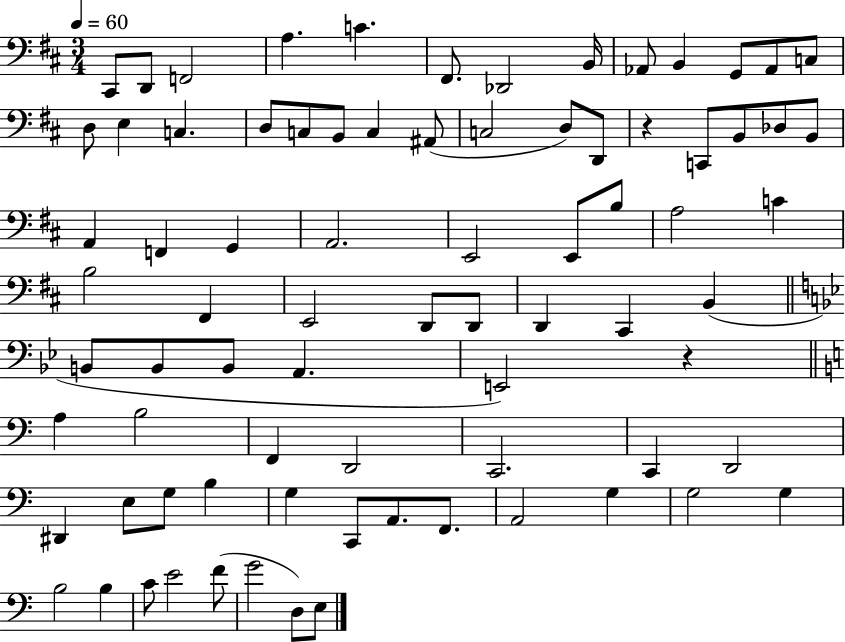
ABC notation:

X:1
T:
M:3/4
L:1/8
Q:1/4=60
K:D clef=bass
C,, D,, =F,,4 | A,3 =C3 | F,,3/2 _D,,4 B,,/2 | _A,, B,,2 G,, _A,, =C, |
D, E,2 =C,3 | D, =C, B,, =C,2 (^A,, | =C,4 D,) D,, | z2 =C,, B,, _D, B,, |
A,,2 =F,,2 G,,2 | A,,6 | E,,4 E,, B, | A,4 =C2 |
B,4 F,,2 | E,,4 D,, D,, | D,,2 C,,2 (B,,2 ||
K:Gm clef=bass
=B,, =B,, =B,, A,,3 | =E,,4) z2 ||
K:C clef=bass
A,2 B,4 | F,,2 D,,4 | C,,6 | C,,2 D,,4 |
^D,,2 E, G, B,2 | G,2 C,, A,,3/2 F,,3/2 | A,,4 G,2 | G,4 G,2 |
B,4 B,2 | C E4 (F | G4 D,) E, |]